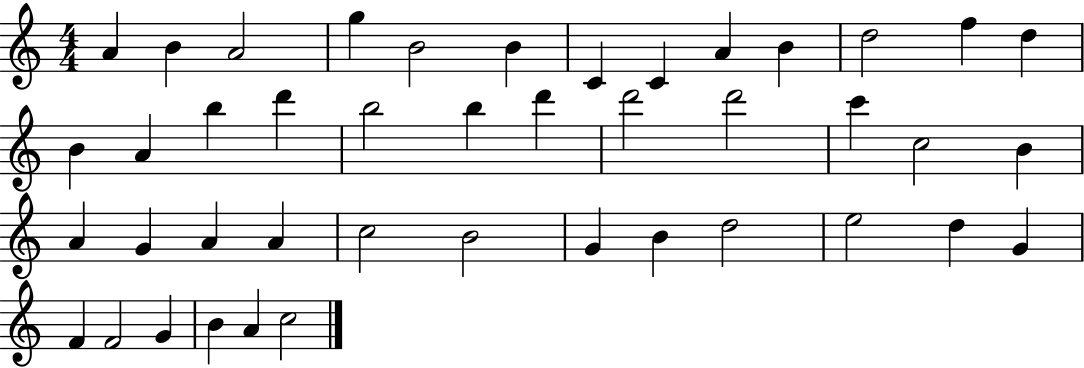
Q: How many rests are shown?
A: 0